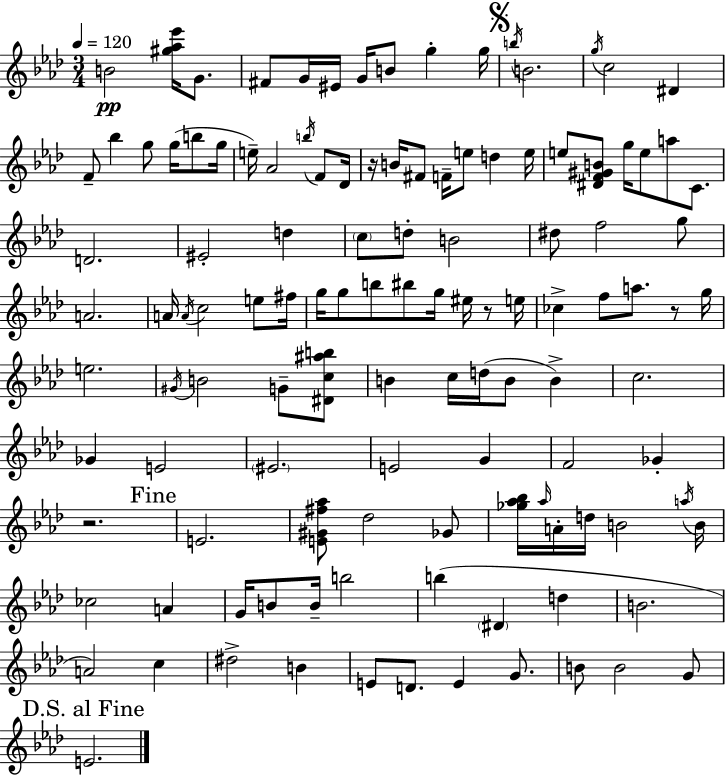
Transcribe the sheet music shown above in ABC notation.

X:1
T:
M:3/4
L:1/8
Q:1/4=120
K:Ab
!pp!=B4 [^gae']/2 =G3/2 | ^F G/2 ^E/2 G/2 =B .g2 g/2 !segno!| {/=b/2} =B6 | {/g/2} c4 ^D2 |
!tenuto!F b2 g (g/2 =b g/2 | !tenuto!=e/2) A4 {/=b/2} F D/2 | z/2 =B/2 ^F !tenuto!=F/2 =e =d2 =e/2 | =e [^DF^G=B] =g/2 =e =a C3/2 |
=D6 | .^E4 =d2 | c .=d =B4 | ^d f4 g |
=A6 | =A/2 {/=A/2} c4 =e ^f/2 | g/2 g =b ^b g/2 ^e/2 z =e/2 | !accent!_c2 f =a3/2 z g/2 |
=e6 | {/^G/2} =B4 !tenuto!=G [^Dc^a=b] | =B2 c/2 (=d/2 =B !accent!=B2) | c6 |
_G2 =E4 | ^E6 | =E4 G2 | F4 ._G2 |
z6 "^Fine"| =E6 | [=E^G^fa] d4 _G | [_gab]/2 {a/2} .=A/2 =d/2 =B4 {/=a/2} =B/2 |
_c4 =A2 | G/2 =B !tenuto!=B/2 =b4 | (=b2 ^D2 =d2 | =B6 |
=A4) c2 | !accent!^d4 =B2 | =E =D3/2 =E2 G3/2 | =B =B4 G |
=E6 "^D.S. al Fine"|]